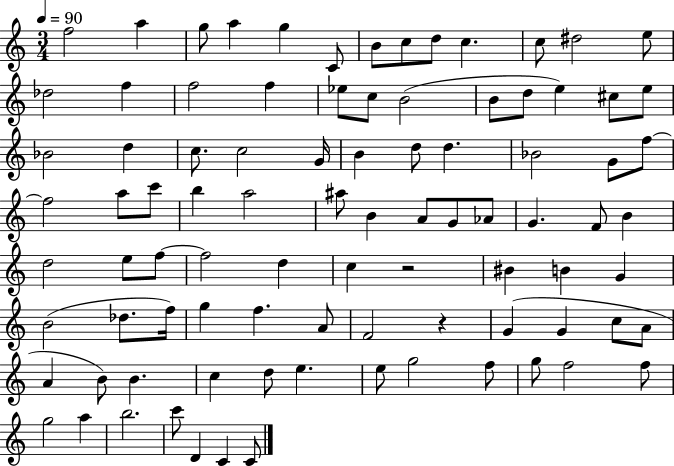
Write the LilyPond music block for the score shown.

{
  \clef treble
  \numericTimeSignature
  \time 3/4
  \key c \major
  \tempo 4 = 90
  f''2 a''4 | g''8 a''4 g''4 c'8 | b'8 c''8 d''8 c''4. | c''8 dis''2 e''8 | \break des''2 f''4 | f''2 f''4 | ees''8 c''8 b'2( | b'8 d''8 e''4) cis''8 e''8 | \break bes'2 d''4 | c''8. c''2 g'16 | b'4 d''8 d''4. | bes'2 g'8 f''8~ | \break f''2 a''8 c'''8 | b''4 a''2 | ais''8 b'4 a'8 g'8 aes'8 | g'4. f'8 b'4 | \break d''2 e''8 f''8~ | f''2 d''4 | c''4 r2 | bis'4 b'4 g'4 | \break b'2( des''8. f''16) | g''4 f''4. a'8 | f'2 r4 | g'4( g'4 c''8 a'8 | \break a'4 b'8) b'4. | c''4 d''8 e''4. | e''8 g''2 f''8 | g''8 f''2 f''8 | \break g''2 a''4 | b''2. | c'''8 d'4 c'4 c'8 | \bar "|."
}